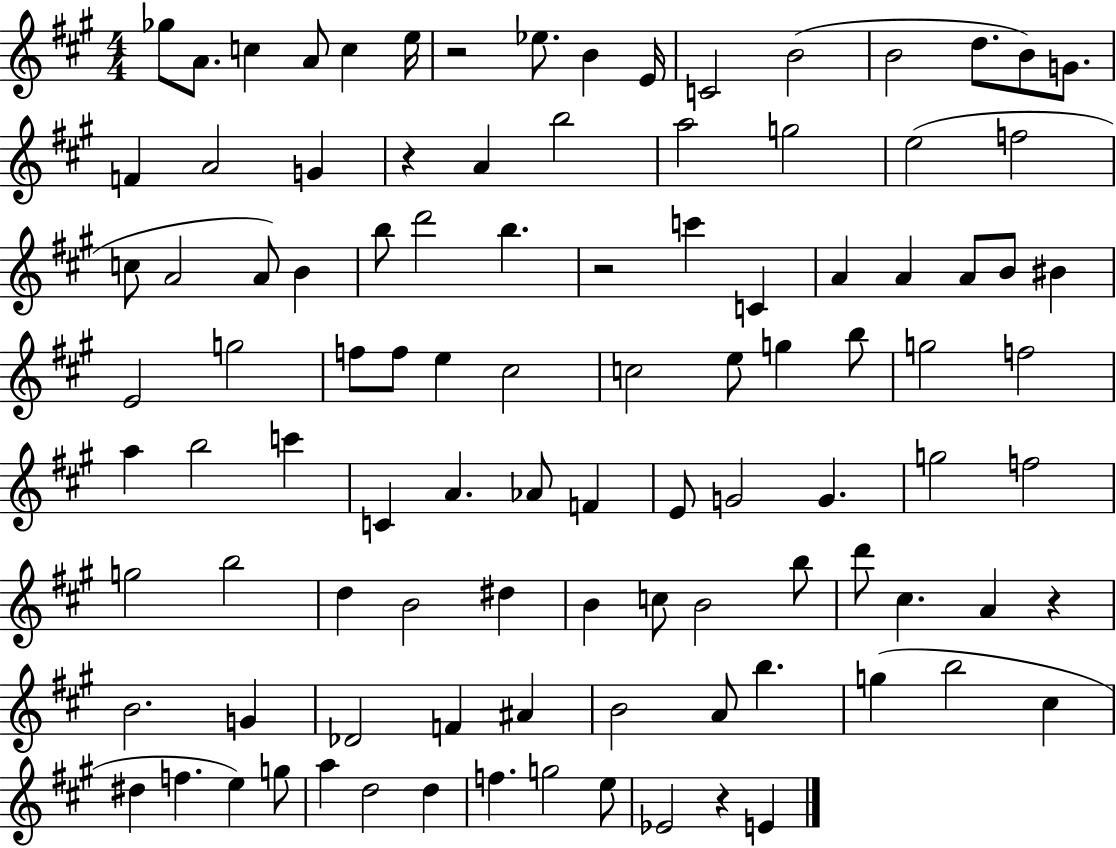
X:1
T:
M:4/4
L:1/8
K:A
_g A3/2 =c2 A =c2 e/2 | z4 _e3/2 B2 =E/2 | =C4 (B4 | B4 d3/2 B) =G3/2 |
=F2 A4 =G2 | z2 A2 b4 | a4 =g4 | (e4 =f4 |
=c A4 A) B2 | b d'4 b3 | z4 =c'2 =C2 | A2 A2 A B ^B2 |
E4 =g4 | =f =f e2 c4 | =c4 e =g2 b | =g4 =f4 |
a2 b4 =c'2 | =C2 A3 _A =F2 | E =G4 =G3 | =g4 =f4 |
=g4 b4 | d2 B4 ^d2 | B2 =c B4 b | d' c3 A2 z2 |
B6 =G2 | _D4 =F2 ^A2 | B4 A b3 | (=g2 b4 c2 |
^d2 =f3 e2) =g | a2 d4 d2 | =f3 =g4 e | _E4 z2 =E2 |]